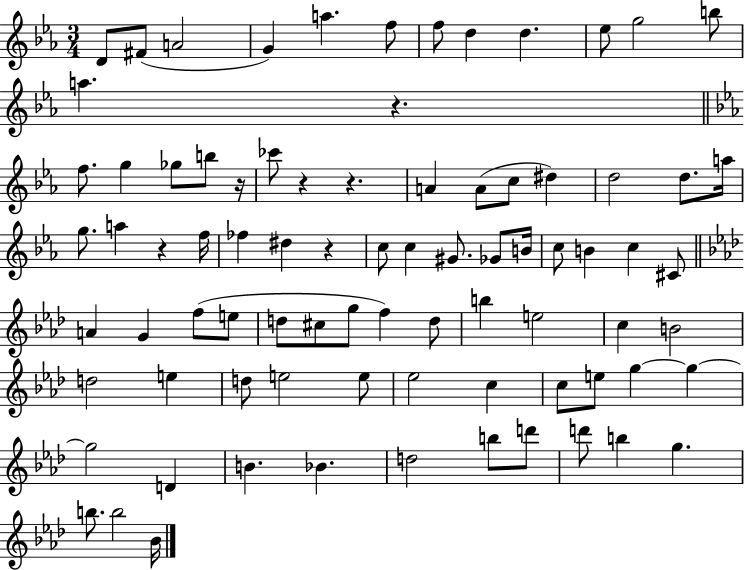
X:1
T:
M:3/4
L:1/8
K:Eb
D (^F =A4 | G2) =a3 f | f d2 d3 | e g4 =b |
=a3 z3 ||
K:Eb
f3/2 g2 _g =b z/2 | _c' z2 z3 | =A2 (=A c ^d2) | d4 d3/2 =a/2 |
g3/2 =a2 z2 f/2 | _f2 ^d2 z2 | c c2 ^G3/2 _G =B/2 | c =B2 c2 ^C ||
K:Fm
=A2 G2 (f =e | =d ^c g f2) =d | =b2 =e4 | c2 =B4 |
=d4 =e2 | =d =e4 =e | e4 c2 | c =e g2- g2- |
g4 =D2 | =B3 _B3 | =d4 =b =d' | =d' =b2 g3 |
=b3/2 =b4 _B/2 |]